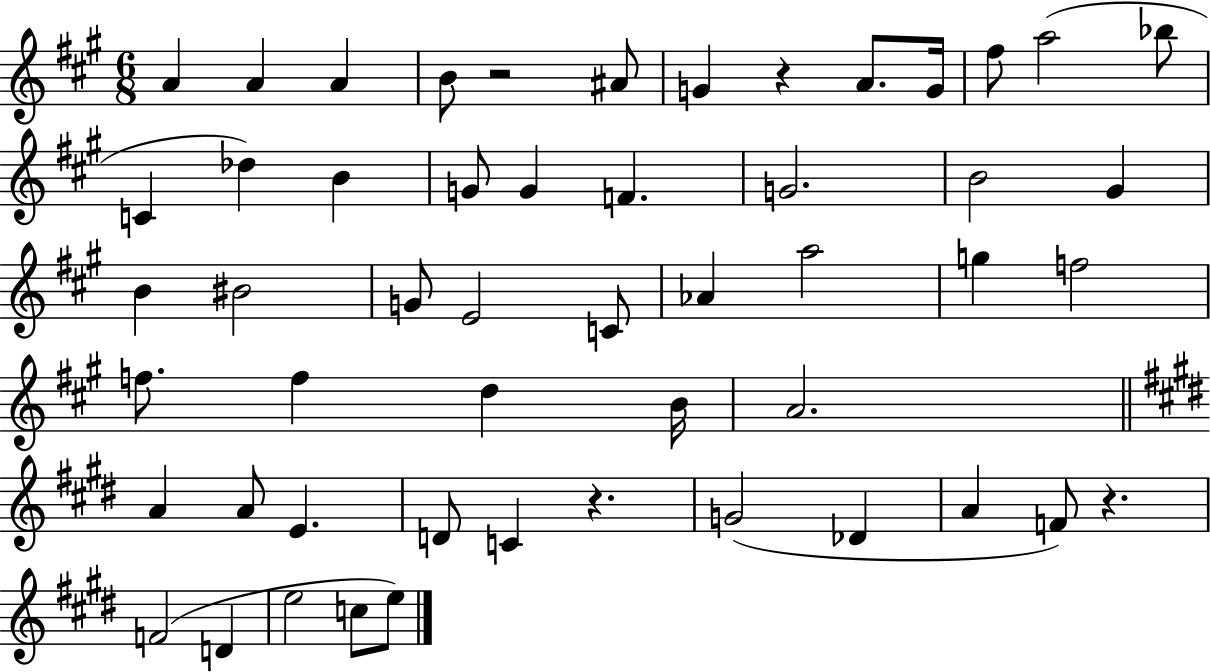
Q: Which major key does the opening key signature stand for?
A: A major